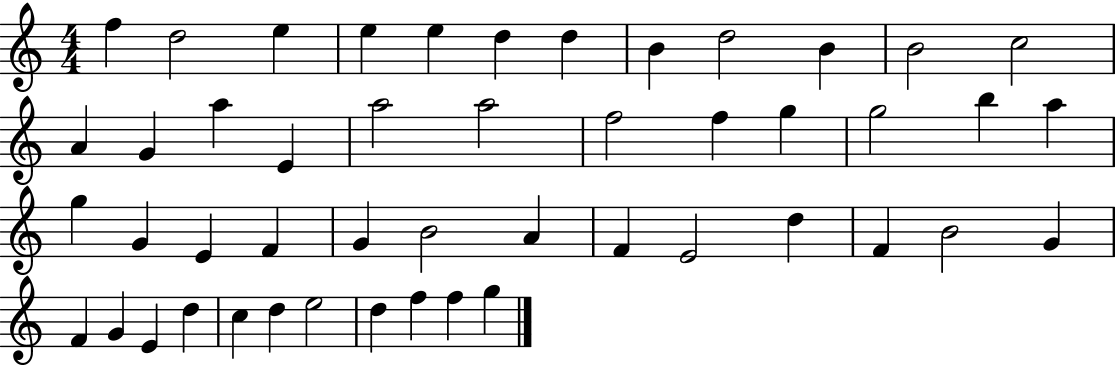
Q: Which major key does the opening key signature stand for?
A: C major